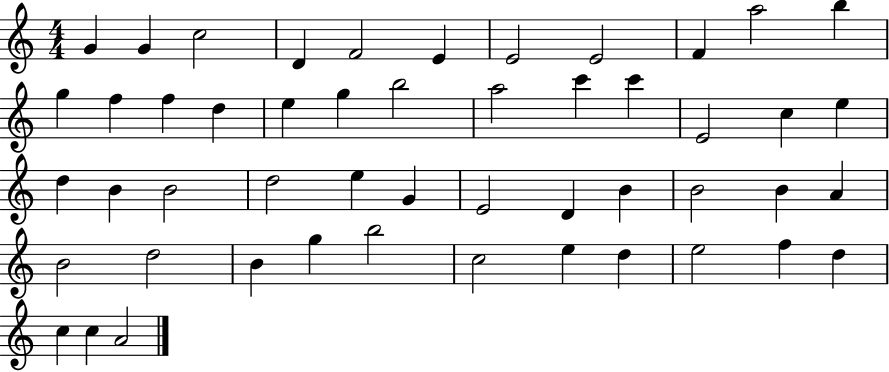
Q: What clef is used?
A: treble